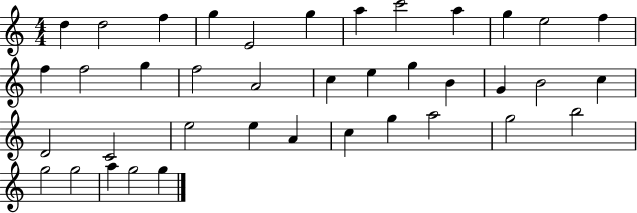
X:1
T:
M:4/4
L:1/8
K:C
d2 d4 f2 | g2 E4 g2 | a2 c'4 a2 | g2 e4 f2 |
f2 f4 g2 | f4 A4 | c2 e2 g2 B2 | G2 B4 c2 |
D4 C4 | e4 e2 A2 | c2 g2 a4 | g4 b4 |
g4 g4 | a2 g4 g2 |]